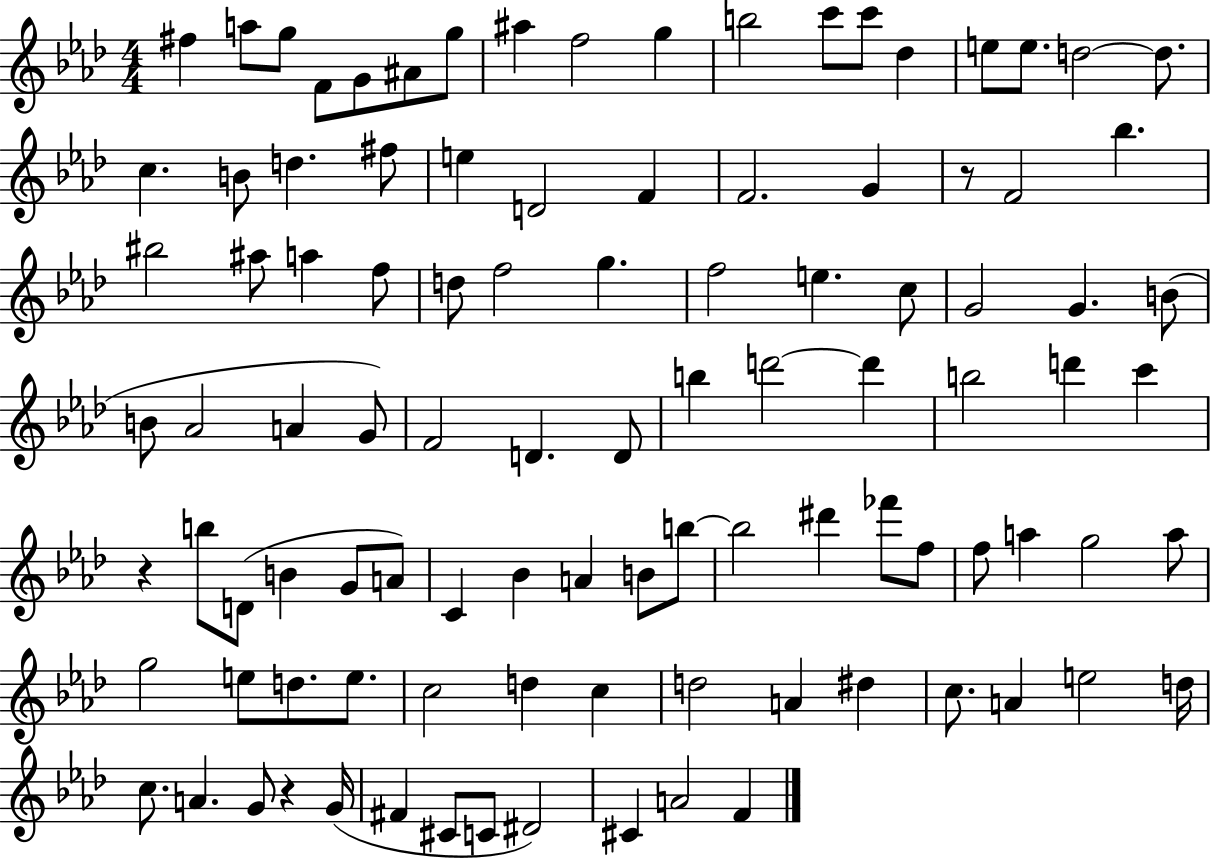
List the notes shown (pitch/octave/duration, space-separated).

F#5/q A5/e G5/e F4/e G4/e A#4/e G5/e A#5/q F5/h G5/q B5/h C6/e C6/e Db5/q E5/e E5/e. D5/h D5/e. C5/q. B4/e D5/q. F#5/e E5/q D4/h F4/q F4/h. G4/q R/e F4/h Bb5/q. B#5/h A#5/e A5/q F5/e D5/e F5/h G5/q. F5/h E5/q. C5/e G4/h G4/q. B4/e B4/e Ab4/h A4/q G4/e F4/h D4/q. D4/e B5/q D6/h D6/q B5/h D6/q C6/q R/q B5/e D4/e B4/q G4/e A4/e C4/q Bb4/q A4/q B4/e B5/e B5/h D#6/q Fb6/e F5/e F5/e A5/q G5/h A5/e G5/h E5/e D5/e. E5/e. C5/h D5/q C5/q D5/h A4/q D#5/q C5/e. A4/q E5/h D5/s C5/e. A4/q. G4/e R/q G4/s F#4/q C#4/e C4/e D#4/h C#4/q A4/h F4/q